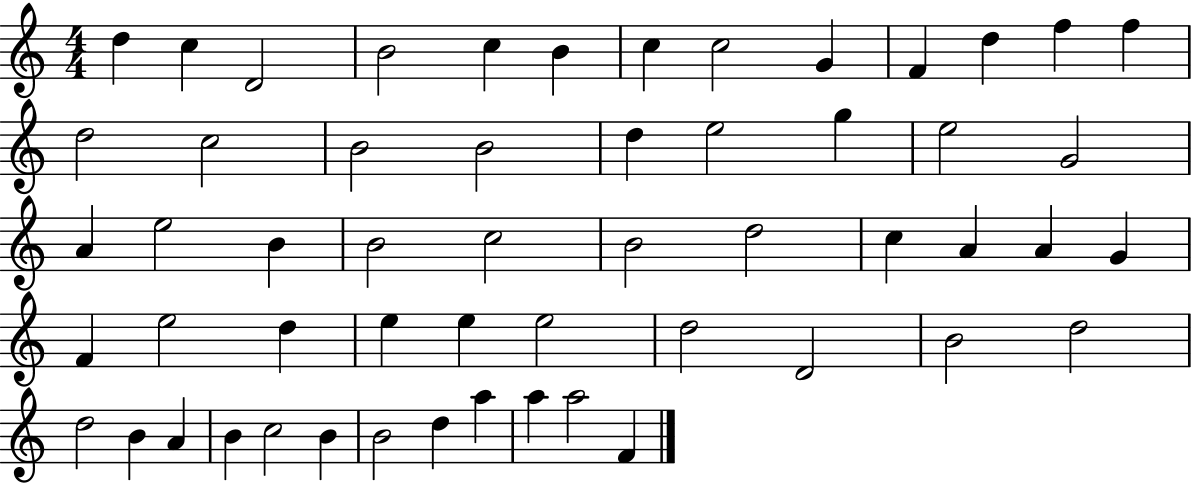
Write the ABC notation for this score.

X:1
T:
M:4/4
L:1/8
K:C
d2 c2 D4 | B4 c2 B2 | c2 c4 G2 | F2 d2 f2 f2 |
d4 c4 | B4 B4 | d2 e4 g2 | e4 G4 |
A2 e4 B2 | B4 c4 | B4 d4 | c2 A2 A2 G2 |
F2 e4 d2 | e2 e2 e4 | d4 D4 | B4 d4 |
d4 B2 A2 | B2 c4 B2 | B4 d2 a2 | a2 a4 F2 |]